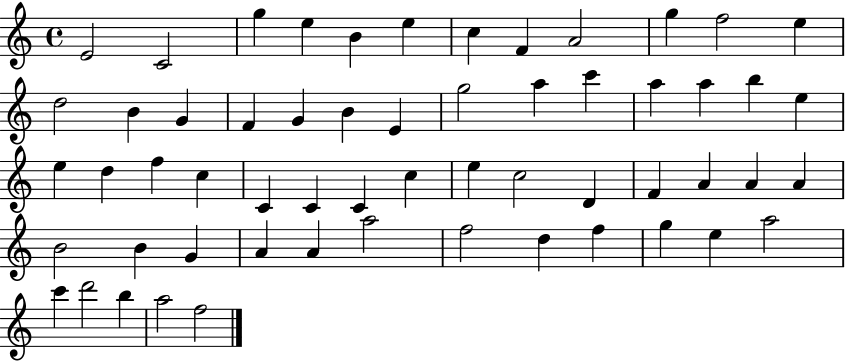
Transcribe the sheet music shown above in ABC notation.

X:1
T:
M:C
L:1/8
K:C
E4 C4 | g2 e2 B2 e2 | c2 F2 A4 | g2 f4 e2 |
d4 B2 G2 | F2 G2 B2 E2 | g4 a2 c'2 | a2 a2 b2 e2 |
e2 d2 f2 c2 | C2 C2 C2 c2 | e2 c4 D2 | F2 A2 A2 A2 |
B4 B2 G2 | A2 A2 a4 | f4 d2 f2 | g2 e2 a4 |
c'2 d'4 b2 | a4 f4 |]